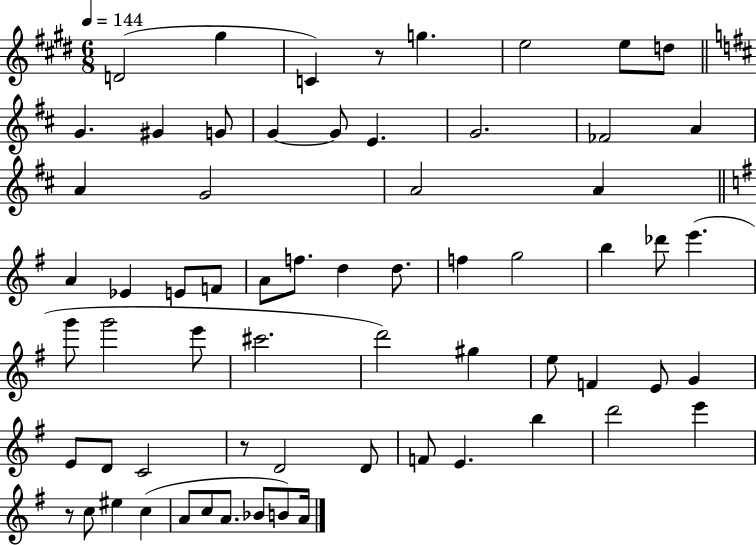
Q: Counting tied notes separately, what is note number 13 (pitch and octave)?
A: E4